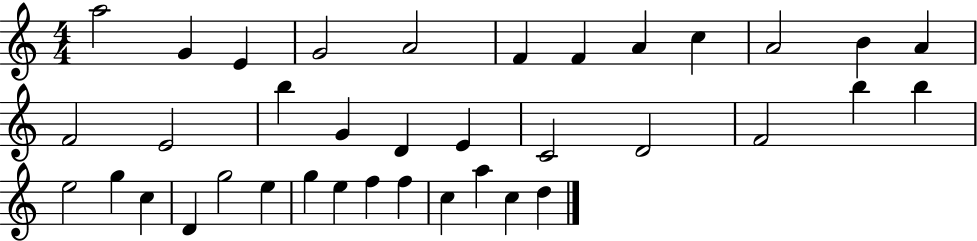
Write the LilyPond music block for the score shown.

{
  \clef treble
  \numericTimeSignature
  \time 4/4
  \key c \major
  a''2 g'4 e'4 | g'2 a'2 | f'4 f'4 a'4 c''4 | a'2 b'4 a'4 | \break f'2 e'2 | b''4 g'4 d'4 e'4 | c'2 d'2 | f'2 b''4 b''4 | \break e''2 g''4 c''4 | d'4 g''2 e''4 | g''4 e''4 f''4 f''4 | c''4 a''4 c''4 d''4 | \break \bar "|."
}